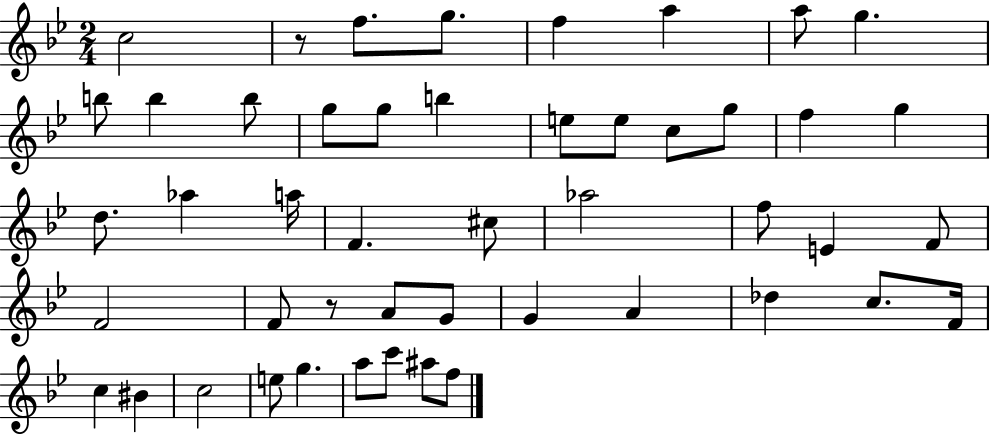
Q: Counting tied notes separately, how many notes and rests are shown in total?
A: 48